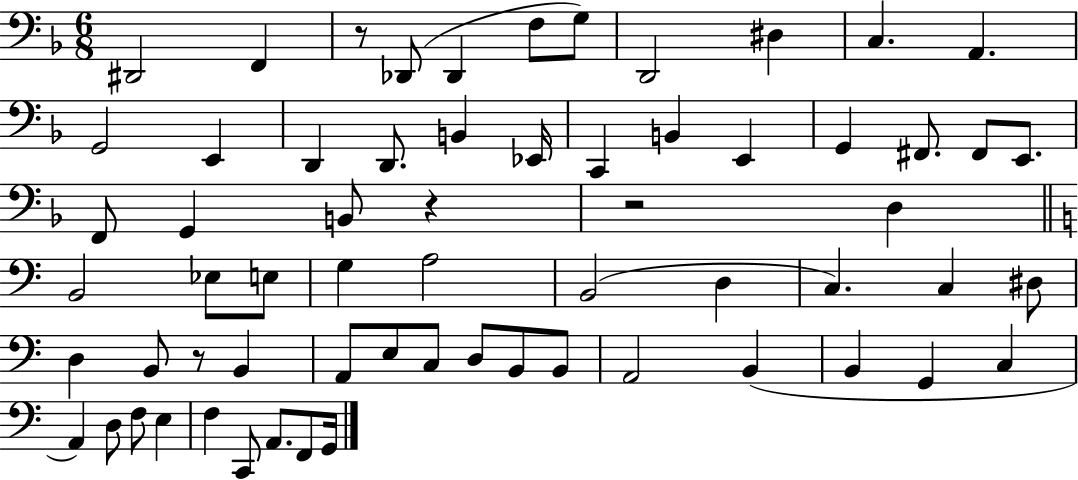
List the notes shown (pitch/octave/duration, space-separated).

D#2/h F2/q R/e Db2/e Db2/q F3/e G3/e D2/h D#3/q C3/q. A2/q. G2/h E2/q D2/q D2/e. B2/q Eb2/s C2/q B2/q E2/q G2/q F#2/e. F#2/e E2/e. F2/e G2/q B2/e R/q R/h D3/q B2/h Eb3/e E3/e G3/q A3/h B2/h D3/q C3/q. C3/q D#3/e D3/q B2/e R/e B2/q A2/e E3/e C3/e D3/e B2/e B2/e A2/h B2/q B2/q G2/q C3/q A2/q D3/e F3/e E3/q F3/q C2/e A2/e. F2/e G2/s